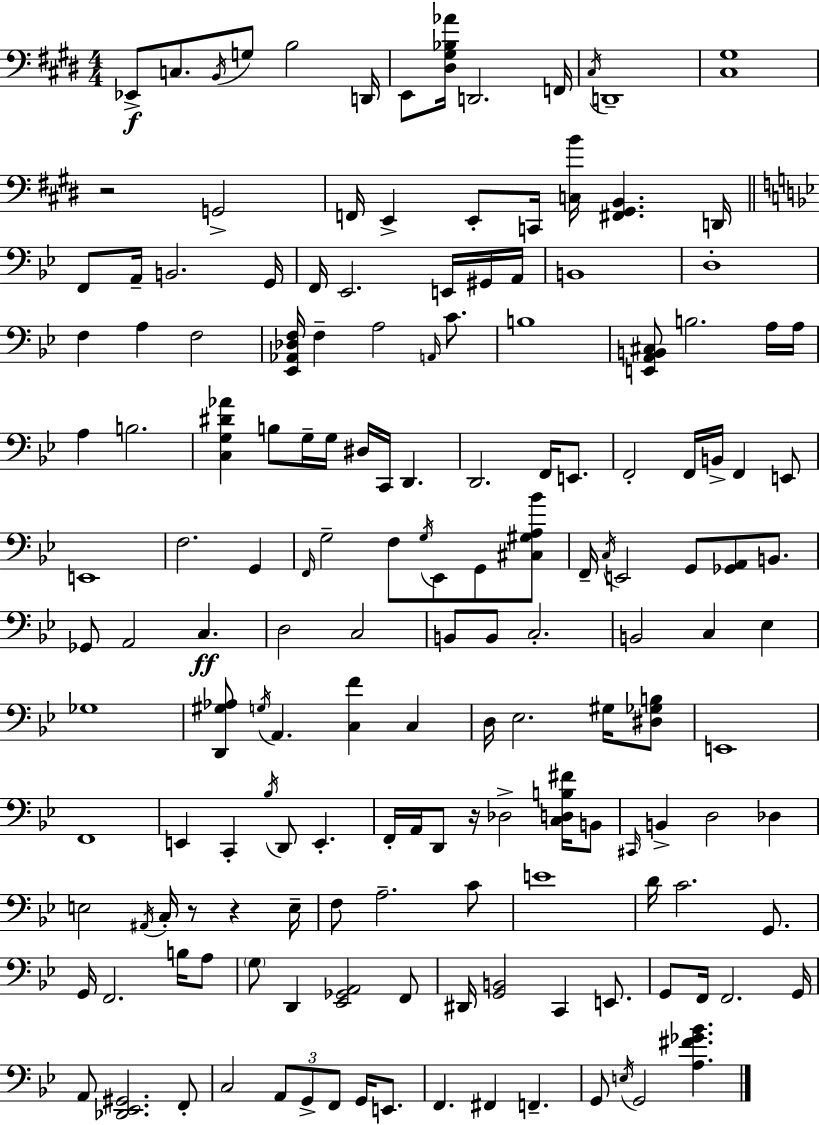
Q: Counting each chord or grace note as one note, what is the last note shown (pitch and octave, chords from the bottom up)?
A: [A3,F#4,Gb4,Bb4]